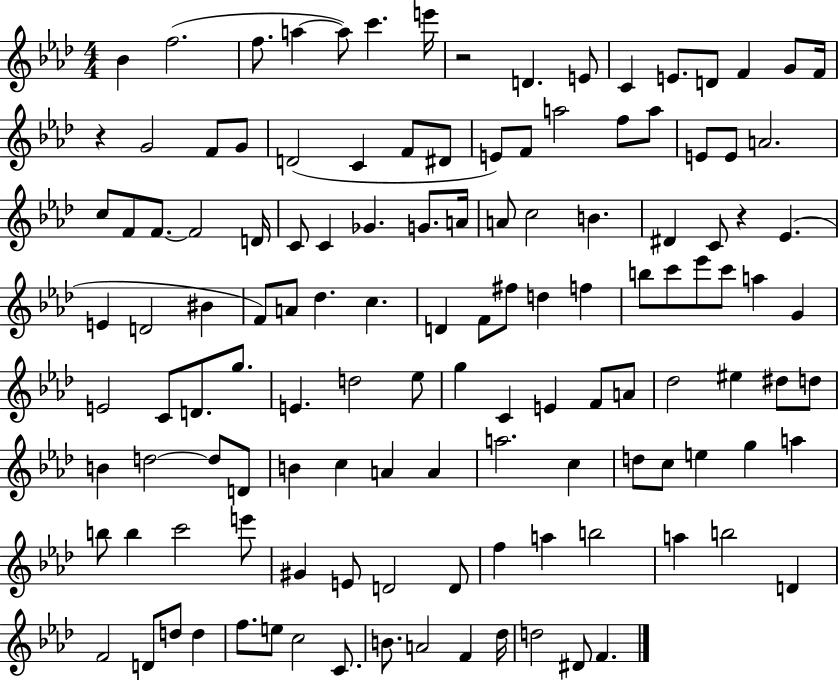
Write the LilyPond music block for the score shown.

{
  \clef treble
  \numericTimeSignature
  \time 4/4
  \key aes \major
  bes'4 f''2.( | f''8. a''4~ a''8) c'''4. e'''16 | r2 d'4. e'8 | c'4 e'8. d'8 f'4 g'8 f'16 | \break r4 g'2 f'8 g'8 | d'2( c'4 f'8 dis'8 | e'8) f'8 a''2 f''8 a''8 | e'8 e'8 a'2. | \break c''8 f'8 f'8.~ f'2 d'16 | c'8 c'4 ges'4. g'8. a'16 | a'8 c''2 b'4. | dis'4 c'8 r4 ees'4.( | \break e'4 d'2 bis'4 | f'8) a'8 des''4. c''4. | d'4 f'8 fis''8 d''4 f''4 | b''8 c'''8 ees'''8 c'''8 a''4 g'4 | \break e'2 c'8 d'8. g''8. | e'4. d''2 ees''8 | g''4 c'4 e'4 f'8 a'8 | des''2 eis''4 dis''8 d''8 | \break b'4 d''2~ d''8 d'8 | b'4 c''4 a'4 a'4 | a''2. c''4 | d''8 c''8 e''4 g''4 a''4 | \break b''8 b''4 c'''2 e'''8 | gis'4 e'8 d'2 d'8 | f''4 a''4 b''2 | a''4 b''2 d'4 | \break f'2 d'8 d''8 d''4 | f''8. e''8 c''2 c'8. | b'8. a'2 f'4 des''16 | d''2 dis'8 f'4. | \break \bar "|."
}